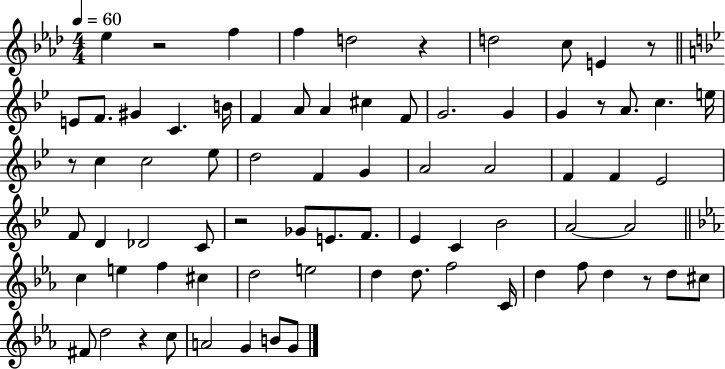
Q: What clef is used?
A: treble